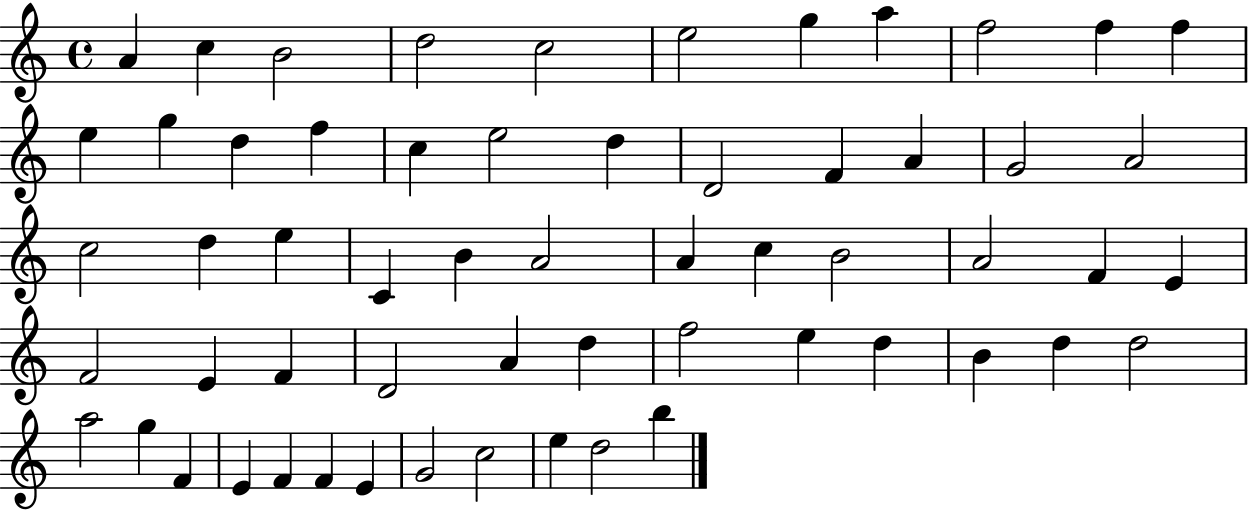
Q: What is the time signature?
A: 4/4